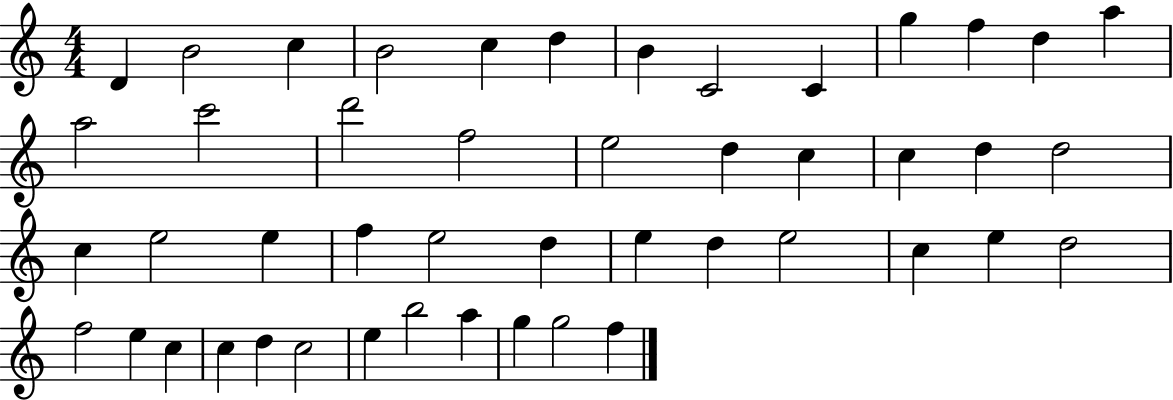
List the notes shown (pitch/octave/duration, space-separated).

D4/q B4/h C5/q B4/h C5/q D5/q B4/q C4/h C4/q G5/q F5/q D5/q A5/q A5/h C6/h D6/h F5/h E5/h D5/q C5/q C5/q D5/q D5/h C5/q E5/h E5/q F5/q E5/h D5/q E5/q D5/q E5/h C5/q E5/q D5/h F5/h E5/q C5/q C5/q D5/q C5/h E5/q B5/h A5/q G5/q G5/h F5/q